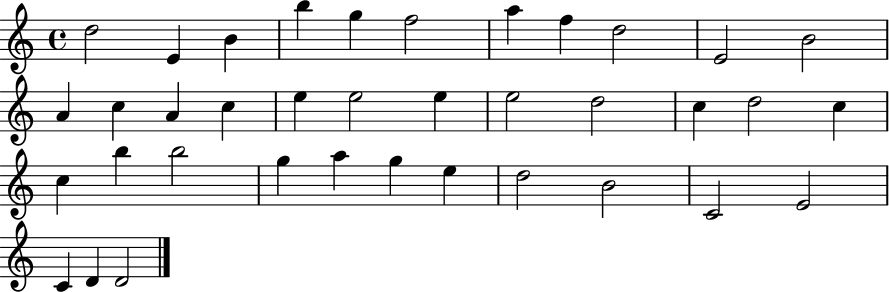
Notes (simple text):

D5/h E4/q B4/q B5/q G5/q F5/h A5/q F5/q D5/h E4/h B4/h A4/q C5/q A4/q C5/q E5/q E5/h E5/q E5/h D5/h C5/q D5/h C5/q C5/q B5/q B5/h G5/q A5/q G5/q E5/q D5/h B4/h C4/h E4/h C4/q D4/q D4/h